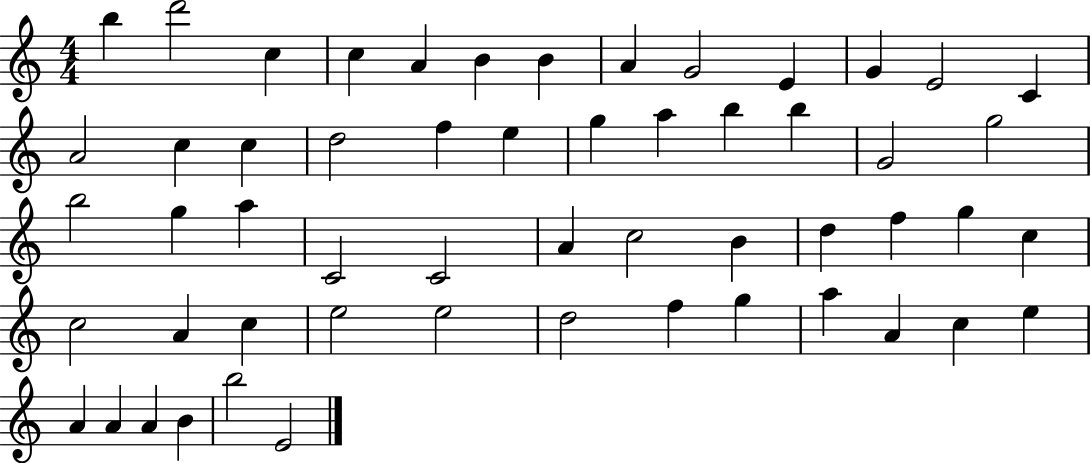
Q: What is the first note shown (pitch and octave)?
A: B5